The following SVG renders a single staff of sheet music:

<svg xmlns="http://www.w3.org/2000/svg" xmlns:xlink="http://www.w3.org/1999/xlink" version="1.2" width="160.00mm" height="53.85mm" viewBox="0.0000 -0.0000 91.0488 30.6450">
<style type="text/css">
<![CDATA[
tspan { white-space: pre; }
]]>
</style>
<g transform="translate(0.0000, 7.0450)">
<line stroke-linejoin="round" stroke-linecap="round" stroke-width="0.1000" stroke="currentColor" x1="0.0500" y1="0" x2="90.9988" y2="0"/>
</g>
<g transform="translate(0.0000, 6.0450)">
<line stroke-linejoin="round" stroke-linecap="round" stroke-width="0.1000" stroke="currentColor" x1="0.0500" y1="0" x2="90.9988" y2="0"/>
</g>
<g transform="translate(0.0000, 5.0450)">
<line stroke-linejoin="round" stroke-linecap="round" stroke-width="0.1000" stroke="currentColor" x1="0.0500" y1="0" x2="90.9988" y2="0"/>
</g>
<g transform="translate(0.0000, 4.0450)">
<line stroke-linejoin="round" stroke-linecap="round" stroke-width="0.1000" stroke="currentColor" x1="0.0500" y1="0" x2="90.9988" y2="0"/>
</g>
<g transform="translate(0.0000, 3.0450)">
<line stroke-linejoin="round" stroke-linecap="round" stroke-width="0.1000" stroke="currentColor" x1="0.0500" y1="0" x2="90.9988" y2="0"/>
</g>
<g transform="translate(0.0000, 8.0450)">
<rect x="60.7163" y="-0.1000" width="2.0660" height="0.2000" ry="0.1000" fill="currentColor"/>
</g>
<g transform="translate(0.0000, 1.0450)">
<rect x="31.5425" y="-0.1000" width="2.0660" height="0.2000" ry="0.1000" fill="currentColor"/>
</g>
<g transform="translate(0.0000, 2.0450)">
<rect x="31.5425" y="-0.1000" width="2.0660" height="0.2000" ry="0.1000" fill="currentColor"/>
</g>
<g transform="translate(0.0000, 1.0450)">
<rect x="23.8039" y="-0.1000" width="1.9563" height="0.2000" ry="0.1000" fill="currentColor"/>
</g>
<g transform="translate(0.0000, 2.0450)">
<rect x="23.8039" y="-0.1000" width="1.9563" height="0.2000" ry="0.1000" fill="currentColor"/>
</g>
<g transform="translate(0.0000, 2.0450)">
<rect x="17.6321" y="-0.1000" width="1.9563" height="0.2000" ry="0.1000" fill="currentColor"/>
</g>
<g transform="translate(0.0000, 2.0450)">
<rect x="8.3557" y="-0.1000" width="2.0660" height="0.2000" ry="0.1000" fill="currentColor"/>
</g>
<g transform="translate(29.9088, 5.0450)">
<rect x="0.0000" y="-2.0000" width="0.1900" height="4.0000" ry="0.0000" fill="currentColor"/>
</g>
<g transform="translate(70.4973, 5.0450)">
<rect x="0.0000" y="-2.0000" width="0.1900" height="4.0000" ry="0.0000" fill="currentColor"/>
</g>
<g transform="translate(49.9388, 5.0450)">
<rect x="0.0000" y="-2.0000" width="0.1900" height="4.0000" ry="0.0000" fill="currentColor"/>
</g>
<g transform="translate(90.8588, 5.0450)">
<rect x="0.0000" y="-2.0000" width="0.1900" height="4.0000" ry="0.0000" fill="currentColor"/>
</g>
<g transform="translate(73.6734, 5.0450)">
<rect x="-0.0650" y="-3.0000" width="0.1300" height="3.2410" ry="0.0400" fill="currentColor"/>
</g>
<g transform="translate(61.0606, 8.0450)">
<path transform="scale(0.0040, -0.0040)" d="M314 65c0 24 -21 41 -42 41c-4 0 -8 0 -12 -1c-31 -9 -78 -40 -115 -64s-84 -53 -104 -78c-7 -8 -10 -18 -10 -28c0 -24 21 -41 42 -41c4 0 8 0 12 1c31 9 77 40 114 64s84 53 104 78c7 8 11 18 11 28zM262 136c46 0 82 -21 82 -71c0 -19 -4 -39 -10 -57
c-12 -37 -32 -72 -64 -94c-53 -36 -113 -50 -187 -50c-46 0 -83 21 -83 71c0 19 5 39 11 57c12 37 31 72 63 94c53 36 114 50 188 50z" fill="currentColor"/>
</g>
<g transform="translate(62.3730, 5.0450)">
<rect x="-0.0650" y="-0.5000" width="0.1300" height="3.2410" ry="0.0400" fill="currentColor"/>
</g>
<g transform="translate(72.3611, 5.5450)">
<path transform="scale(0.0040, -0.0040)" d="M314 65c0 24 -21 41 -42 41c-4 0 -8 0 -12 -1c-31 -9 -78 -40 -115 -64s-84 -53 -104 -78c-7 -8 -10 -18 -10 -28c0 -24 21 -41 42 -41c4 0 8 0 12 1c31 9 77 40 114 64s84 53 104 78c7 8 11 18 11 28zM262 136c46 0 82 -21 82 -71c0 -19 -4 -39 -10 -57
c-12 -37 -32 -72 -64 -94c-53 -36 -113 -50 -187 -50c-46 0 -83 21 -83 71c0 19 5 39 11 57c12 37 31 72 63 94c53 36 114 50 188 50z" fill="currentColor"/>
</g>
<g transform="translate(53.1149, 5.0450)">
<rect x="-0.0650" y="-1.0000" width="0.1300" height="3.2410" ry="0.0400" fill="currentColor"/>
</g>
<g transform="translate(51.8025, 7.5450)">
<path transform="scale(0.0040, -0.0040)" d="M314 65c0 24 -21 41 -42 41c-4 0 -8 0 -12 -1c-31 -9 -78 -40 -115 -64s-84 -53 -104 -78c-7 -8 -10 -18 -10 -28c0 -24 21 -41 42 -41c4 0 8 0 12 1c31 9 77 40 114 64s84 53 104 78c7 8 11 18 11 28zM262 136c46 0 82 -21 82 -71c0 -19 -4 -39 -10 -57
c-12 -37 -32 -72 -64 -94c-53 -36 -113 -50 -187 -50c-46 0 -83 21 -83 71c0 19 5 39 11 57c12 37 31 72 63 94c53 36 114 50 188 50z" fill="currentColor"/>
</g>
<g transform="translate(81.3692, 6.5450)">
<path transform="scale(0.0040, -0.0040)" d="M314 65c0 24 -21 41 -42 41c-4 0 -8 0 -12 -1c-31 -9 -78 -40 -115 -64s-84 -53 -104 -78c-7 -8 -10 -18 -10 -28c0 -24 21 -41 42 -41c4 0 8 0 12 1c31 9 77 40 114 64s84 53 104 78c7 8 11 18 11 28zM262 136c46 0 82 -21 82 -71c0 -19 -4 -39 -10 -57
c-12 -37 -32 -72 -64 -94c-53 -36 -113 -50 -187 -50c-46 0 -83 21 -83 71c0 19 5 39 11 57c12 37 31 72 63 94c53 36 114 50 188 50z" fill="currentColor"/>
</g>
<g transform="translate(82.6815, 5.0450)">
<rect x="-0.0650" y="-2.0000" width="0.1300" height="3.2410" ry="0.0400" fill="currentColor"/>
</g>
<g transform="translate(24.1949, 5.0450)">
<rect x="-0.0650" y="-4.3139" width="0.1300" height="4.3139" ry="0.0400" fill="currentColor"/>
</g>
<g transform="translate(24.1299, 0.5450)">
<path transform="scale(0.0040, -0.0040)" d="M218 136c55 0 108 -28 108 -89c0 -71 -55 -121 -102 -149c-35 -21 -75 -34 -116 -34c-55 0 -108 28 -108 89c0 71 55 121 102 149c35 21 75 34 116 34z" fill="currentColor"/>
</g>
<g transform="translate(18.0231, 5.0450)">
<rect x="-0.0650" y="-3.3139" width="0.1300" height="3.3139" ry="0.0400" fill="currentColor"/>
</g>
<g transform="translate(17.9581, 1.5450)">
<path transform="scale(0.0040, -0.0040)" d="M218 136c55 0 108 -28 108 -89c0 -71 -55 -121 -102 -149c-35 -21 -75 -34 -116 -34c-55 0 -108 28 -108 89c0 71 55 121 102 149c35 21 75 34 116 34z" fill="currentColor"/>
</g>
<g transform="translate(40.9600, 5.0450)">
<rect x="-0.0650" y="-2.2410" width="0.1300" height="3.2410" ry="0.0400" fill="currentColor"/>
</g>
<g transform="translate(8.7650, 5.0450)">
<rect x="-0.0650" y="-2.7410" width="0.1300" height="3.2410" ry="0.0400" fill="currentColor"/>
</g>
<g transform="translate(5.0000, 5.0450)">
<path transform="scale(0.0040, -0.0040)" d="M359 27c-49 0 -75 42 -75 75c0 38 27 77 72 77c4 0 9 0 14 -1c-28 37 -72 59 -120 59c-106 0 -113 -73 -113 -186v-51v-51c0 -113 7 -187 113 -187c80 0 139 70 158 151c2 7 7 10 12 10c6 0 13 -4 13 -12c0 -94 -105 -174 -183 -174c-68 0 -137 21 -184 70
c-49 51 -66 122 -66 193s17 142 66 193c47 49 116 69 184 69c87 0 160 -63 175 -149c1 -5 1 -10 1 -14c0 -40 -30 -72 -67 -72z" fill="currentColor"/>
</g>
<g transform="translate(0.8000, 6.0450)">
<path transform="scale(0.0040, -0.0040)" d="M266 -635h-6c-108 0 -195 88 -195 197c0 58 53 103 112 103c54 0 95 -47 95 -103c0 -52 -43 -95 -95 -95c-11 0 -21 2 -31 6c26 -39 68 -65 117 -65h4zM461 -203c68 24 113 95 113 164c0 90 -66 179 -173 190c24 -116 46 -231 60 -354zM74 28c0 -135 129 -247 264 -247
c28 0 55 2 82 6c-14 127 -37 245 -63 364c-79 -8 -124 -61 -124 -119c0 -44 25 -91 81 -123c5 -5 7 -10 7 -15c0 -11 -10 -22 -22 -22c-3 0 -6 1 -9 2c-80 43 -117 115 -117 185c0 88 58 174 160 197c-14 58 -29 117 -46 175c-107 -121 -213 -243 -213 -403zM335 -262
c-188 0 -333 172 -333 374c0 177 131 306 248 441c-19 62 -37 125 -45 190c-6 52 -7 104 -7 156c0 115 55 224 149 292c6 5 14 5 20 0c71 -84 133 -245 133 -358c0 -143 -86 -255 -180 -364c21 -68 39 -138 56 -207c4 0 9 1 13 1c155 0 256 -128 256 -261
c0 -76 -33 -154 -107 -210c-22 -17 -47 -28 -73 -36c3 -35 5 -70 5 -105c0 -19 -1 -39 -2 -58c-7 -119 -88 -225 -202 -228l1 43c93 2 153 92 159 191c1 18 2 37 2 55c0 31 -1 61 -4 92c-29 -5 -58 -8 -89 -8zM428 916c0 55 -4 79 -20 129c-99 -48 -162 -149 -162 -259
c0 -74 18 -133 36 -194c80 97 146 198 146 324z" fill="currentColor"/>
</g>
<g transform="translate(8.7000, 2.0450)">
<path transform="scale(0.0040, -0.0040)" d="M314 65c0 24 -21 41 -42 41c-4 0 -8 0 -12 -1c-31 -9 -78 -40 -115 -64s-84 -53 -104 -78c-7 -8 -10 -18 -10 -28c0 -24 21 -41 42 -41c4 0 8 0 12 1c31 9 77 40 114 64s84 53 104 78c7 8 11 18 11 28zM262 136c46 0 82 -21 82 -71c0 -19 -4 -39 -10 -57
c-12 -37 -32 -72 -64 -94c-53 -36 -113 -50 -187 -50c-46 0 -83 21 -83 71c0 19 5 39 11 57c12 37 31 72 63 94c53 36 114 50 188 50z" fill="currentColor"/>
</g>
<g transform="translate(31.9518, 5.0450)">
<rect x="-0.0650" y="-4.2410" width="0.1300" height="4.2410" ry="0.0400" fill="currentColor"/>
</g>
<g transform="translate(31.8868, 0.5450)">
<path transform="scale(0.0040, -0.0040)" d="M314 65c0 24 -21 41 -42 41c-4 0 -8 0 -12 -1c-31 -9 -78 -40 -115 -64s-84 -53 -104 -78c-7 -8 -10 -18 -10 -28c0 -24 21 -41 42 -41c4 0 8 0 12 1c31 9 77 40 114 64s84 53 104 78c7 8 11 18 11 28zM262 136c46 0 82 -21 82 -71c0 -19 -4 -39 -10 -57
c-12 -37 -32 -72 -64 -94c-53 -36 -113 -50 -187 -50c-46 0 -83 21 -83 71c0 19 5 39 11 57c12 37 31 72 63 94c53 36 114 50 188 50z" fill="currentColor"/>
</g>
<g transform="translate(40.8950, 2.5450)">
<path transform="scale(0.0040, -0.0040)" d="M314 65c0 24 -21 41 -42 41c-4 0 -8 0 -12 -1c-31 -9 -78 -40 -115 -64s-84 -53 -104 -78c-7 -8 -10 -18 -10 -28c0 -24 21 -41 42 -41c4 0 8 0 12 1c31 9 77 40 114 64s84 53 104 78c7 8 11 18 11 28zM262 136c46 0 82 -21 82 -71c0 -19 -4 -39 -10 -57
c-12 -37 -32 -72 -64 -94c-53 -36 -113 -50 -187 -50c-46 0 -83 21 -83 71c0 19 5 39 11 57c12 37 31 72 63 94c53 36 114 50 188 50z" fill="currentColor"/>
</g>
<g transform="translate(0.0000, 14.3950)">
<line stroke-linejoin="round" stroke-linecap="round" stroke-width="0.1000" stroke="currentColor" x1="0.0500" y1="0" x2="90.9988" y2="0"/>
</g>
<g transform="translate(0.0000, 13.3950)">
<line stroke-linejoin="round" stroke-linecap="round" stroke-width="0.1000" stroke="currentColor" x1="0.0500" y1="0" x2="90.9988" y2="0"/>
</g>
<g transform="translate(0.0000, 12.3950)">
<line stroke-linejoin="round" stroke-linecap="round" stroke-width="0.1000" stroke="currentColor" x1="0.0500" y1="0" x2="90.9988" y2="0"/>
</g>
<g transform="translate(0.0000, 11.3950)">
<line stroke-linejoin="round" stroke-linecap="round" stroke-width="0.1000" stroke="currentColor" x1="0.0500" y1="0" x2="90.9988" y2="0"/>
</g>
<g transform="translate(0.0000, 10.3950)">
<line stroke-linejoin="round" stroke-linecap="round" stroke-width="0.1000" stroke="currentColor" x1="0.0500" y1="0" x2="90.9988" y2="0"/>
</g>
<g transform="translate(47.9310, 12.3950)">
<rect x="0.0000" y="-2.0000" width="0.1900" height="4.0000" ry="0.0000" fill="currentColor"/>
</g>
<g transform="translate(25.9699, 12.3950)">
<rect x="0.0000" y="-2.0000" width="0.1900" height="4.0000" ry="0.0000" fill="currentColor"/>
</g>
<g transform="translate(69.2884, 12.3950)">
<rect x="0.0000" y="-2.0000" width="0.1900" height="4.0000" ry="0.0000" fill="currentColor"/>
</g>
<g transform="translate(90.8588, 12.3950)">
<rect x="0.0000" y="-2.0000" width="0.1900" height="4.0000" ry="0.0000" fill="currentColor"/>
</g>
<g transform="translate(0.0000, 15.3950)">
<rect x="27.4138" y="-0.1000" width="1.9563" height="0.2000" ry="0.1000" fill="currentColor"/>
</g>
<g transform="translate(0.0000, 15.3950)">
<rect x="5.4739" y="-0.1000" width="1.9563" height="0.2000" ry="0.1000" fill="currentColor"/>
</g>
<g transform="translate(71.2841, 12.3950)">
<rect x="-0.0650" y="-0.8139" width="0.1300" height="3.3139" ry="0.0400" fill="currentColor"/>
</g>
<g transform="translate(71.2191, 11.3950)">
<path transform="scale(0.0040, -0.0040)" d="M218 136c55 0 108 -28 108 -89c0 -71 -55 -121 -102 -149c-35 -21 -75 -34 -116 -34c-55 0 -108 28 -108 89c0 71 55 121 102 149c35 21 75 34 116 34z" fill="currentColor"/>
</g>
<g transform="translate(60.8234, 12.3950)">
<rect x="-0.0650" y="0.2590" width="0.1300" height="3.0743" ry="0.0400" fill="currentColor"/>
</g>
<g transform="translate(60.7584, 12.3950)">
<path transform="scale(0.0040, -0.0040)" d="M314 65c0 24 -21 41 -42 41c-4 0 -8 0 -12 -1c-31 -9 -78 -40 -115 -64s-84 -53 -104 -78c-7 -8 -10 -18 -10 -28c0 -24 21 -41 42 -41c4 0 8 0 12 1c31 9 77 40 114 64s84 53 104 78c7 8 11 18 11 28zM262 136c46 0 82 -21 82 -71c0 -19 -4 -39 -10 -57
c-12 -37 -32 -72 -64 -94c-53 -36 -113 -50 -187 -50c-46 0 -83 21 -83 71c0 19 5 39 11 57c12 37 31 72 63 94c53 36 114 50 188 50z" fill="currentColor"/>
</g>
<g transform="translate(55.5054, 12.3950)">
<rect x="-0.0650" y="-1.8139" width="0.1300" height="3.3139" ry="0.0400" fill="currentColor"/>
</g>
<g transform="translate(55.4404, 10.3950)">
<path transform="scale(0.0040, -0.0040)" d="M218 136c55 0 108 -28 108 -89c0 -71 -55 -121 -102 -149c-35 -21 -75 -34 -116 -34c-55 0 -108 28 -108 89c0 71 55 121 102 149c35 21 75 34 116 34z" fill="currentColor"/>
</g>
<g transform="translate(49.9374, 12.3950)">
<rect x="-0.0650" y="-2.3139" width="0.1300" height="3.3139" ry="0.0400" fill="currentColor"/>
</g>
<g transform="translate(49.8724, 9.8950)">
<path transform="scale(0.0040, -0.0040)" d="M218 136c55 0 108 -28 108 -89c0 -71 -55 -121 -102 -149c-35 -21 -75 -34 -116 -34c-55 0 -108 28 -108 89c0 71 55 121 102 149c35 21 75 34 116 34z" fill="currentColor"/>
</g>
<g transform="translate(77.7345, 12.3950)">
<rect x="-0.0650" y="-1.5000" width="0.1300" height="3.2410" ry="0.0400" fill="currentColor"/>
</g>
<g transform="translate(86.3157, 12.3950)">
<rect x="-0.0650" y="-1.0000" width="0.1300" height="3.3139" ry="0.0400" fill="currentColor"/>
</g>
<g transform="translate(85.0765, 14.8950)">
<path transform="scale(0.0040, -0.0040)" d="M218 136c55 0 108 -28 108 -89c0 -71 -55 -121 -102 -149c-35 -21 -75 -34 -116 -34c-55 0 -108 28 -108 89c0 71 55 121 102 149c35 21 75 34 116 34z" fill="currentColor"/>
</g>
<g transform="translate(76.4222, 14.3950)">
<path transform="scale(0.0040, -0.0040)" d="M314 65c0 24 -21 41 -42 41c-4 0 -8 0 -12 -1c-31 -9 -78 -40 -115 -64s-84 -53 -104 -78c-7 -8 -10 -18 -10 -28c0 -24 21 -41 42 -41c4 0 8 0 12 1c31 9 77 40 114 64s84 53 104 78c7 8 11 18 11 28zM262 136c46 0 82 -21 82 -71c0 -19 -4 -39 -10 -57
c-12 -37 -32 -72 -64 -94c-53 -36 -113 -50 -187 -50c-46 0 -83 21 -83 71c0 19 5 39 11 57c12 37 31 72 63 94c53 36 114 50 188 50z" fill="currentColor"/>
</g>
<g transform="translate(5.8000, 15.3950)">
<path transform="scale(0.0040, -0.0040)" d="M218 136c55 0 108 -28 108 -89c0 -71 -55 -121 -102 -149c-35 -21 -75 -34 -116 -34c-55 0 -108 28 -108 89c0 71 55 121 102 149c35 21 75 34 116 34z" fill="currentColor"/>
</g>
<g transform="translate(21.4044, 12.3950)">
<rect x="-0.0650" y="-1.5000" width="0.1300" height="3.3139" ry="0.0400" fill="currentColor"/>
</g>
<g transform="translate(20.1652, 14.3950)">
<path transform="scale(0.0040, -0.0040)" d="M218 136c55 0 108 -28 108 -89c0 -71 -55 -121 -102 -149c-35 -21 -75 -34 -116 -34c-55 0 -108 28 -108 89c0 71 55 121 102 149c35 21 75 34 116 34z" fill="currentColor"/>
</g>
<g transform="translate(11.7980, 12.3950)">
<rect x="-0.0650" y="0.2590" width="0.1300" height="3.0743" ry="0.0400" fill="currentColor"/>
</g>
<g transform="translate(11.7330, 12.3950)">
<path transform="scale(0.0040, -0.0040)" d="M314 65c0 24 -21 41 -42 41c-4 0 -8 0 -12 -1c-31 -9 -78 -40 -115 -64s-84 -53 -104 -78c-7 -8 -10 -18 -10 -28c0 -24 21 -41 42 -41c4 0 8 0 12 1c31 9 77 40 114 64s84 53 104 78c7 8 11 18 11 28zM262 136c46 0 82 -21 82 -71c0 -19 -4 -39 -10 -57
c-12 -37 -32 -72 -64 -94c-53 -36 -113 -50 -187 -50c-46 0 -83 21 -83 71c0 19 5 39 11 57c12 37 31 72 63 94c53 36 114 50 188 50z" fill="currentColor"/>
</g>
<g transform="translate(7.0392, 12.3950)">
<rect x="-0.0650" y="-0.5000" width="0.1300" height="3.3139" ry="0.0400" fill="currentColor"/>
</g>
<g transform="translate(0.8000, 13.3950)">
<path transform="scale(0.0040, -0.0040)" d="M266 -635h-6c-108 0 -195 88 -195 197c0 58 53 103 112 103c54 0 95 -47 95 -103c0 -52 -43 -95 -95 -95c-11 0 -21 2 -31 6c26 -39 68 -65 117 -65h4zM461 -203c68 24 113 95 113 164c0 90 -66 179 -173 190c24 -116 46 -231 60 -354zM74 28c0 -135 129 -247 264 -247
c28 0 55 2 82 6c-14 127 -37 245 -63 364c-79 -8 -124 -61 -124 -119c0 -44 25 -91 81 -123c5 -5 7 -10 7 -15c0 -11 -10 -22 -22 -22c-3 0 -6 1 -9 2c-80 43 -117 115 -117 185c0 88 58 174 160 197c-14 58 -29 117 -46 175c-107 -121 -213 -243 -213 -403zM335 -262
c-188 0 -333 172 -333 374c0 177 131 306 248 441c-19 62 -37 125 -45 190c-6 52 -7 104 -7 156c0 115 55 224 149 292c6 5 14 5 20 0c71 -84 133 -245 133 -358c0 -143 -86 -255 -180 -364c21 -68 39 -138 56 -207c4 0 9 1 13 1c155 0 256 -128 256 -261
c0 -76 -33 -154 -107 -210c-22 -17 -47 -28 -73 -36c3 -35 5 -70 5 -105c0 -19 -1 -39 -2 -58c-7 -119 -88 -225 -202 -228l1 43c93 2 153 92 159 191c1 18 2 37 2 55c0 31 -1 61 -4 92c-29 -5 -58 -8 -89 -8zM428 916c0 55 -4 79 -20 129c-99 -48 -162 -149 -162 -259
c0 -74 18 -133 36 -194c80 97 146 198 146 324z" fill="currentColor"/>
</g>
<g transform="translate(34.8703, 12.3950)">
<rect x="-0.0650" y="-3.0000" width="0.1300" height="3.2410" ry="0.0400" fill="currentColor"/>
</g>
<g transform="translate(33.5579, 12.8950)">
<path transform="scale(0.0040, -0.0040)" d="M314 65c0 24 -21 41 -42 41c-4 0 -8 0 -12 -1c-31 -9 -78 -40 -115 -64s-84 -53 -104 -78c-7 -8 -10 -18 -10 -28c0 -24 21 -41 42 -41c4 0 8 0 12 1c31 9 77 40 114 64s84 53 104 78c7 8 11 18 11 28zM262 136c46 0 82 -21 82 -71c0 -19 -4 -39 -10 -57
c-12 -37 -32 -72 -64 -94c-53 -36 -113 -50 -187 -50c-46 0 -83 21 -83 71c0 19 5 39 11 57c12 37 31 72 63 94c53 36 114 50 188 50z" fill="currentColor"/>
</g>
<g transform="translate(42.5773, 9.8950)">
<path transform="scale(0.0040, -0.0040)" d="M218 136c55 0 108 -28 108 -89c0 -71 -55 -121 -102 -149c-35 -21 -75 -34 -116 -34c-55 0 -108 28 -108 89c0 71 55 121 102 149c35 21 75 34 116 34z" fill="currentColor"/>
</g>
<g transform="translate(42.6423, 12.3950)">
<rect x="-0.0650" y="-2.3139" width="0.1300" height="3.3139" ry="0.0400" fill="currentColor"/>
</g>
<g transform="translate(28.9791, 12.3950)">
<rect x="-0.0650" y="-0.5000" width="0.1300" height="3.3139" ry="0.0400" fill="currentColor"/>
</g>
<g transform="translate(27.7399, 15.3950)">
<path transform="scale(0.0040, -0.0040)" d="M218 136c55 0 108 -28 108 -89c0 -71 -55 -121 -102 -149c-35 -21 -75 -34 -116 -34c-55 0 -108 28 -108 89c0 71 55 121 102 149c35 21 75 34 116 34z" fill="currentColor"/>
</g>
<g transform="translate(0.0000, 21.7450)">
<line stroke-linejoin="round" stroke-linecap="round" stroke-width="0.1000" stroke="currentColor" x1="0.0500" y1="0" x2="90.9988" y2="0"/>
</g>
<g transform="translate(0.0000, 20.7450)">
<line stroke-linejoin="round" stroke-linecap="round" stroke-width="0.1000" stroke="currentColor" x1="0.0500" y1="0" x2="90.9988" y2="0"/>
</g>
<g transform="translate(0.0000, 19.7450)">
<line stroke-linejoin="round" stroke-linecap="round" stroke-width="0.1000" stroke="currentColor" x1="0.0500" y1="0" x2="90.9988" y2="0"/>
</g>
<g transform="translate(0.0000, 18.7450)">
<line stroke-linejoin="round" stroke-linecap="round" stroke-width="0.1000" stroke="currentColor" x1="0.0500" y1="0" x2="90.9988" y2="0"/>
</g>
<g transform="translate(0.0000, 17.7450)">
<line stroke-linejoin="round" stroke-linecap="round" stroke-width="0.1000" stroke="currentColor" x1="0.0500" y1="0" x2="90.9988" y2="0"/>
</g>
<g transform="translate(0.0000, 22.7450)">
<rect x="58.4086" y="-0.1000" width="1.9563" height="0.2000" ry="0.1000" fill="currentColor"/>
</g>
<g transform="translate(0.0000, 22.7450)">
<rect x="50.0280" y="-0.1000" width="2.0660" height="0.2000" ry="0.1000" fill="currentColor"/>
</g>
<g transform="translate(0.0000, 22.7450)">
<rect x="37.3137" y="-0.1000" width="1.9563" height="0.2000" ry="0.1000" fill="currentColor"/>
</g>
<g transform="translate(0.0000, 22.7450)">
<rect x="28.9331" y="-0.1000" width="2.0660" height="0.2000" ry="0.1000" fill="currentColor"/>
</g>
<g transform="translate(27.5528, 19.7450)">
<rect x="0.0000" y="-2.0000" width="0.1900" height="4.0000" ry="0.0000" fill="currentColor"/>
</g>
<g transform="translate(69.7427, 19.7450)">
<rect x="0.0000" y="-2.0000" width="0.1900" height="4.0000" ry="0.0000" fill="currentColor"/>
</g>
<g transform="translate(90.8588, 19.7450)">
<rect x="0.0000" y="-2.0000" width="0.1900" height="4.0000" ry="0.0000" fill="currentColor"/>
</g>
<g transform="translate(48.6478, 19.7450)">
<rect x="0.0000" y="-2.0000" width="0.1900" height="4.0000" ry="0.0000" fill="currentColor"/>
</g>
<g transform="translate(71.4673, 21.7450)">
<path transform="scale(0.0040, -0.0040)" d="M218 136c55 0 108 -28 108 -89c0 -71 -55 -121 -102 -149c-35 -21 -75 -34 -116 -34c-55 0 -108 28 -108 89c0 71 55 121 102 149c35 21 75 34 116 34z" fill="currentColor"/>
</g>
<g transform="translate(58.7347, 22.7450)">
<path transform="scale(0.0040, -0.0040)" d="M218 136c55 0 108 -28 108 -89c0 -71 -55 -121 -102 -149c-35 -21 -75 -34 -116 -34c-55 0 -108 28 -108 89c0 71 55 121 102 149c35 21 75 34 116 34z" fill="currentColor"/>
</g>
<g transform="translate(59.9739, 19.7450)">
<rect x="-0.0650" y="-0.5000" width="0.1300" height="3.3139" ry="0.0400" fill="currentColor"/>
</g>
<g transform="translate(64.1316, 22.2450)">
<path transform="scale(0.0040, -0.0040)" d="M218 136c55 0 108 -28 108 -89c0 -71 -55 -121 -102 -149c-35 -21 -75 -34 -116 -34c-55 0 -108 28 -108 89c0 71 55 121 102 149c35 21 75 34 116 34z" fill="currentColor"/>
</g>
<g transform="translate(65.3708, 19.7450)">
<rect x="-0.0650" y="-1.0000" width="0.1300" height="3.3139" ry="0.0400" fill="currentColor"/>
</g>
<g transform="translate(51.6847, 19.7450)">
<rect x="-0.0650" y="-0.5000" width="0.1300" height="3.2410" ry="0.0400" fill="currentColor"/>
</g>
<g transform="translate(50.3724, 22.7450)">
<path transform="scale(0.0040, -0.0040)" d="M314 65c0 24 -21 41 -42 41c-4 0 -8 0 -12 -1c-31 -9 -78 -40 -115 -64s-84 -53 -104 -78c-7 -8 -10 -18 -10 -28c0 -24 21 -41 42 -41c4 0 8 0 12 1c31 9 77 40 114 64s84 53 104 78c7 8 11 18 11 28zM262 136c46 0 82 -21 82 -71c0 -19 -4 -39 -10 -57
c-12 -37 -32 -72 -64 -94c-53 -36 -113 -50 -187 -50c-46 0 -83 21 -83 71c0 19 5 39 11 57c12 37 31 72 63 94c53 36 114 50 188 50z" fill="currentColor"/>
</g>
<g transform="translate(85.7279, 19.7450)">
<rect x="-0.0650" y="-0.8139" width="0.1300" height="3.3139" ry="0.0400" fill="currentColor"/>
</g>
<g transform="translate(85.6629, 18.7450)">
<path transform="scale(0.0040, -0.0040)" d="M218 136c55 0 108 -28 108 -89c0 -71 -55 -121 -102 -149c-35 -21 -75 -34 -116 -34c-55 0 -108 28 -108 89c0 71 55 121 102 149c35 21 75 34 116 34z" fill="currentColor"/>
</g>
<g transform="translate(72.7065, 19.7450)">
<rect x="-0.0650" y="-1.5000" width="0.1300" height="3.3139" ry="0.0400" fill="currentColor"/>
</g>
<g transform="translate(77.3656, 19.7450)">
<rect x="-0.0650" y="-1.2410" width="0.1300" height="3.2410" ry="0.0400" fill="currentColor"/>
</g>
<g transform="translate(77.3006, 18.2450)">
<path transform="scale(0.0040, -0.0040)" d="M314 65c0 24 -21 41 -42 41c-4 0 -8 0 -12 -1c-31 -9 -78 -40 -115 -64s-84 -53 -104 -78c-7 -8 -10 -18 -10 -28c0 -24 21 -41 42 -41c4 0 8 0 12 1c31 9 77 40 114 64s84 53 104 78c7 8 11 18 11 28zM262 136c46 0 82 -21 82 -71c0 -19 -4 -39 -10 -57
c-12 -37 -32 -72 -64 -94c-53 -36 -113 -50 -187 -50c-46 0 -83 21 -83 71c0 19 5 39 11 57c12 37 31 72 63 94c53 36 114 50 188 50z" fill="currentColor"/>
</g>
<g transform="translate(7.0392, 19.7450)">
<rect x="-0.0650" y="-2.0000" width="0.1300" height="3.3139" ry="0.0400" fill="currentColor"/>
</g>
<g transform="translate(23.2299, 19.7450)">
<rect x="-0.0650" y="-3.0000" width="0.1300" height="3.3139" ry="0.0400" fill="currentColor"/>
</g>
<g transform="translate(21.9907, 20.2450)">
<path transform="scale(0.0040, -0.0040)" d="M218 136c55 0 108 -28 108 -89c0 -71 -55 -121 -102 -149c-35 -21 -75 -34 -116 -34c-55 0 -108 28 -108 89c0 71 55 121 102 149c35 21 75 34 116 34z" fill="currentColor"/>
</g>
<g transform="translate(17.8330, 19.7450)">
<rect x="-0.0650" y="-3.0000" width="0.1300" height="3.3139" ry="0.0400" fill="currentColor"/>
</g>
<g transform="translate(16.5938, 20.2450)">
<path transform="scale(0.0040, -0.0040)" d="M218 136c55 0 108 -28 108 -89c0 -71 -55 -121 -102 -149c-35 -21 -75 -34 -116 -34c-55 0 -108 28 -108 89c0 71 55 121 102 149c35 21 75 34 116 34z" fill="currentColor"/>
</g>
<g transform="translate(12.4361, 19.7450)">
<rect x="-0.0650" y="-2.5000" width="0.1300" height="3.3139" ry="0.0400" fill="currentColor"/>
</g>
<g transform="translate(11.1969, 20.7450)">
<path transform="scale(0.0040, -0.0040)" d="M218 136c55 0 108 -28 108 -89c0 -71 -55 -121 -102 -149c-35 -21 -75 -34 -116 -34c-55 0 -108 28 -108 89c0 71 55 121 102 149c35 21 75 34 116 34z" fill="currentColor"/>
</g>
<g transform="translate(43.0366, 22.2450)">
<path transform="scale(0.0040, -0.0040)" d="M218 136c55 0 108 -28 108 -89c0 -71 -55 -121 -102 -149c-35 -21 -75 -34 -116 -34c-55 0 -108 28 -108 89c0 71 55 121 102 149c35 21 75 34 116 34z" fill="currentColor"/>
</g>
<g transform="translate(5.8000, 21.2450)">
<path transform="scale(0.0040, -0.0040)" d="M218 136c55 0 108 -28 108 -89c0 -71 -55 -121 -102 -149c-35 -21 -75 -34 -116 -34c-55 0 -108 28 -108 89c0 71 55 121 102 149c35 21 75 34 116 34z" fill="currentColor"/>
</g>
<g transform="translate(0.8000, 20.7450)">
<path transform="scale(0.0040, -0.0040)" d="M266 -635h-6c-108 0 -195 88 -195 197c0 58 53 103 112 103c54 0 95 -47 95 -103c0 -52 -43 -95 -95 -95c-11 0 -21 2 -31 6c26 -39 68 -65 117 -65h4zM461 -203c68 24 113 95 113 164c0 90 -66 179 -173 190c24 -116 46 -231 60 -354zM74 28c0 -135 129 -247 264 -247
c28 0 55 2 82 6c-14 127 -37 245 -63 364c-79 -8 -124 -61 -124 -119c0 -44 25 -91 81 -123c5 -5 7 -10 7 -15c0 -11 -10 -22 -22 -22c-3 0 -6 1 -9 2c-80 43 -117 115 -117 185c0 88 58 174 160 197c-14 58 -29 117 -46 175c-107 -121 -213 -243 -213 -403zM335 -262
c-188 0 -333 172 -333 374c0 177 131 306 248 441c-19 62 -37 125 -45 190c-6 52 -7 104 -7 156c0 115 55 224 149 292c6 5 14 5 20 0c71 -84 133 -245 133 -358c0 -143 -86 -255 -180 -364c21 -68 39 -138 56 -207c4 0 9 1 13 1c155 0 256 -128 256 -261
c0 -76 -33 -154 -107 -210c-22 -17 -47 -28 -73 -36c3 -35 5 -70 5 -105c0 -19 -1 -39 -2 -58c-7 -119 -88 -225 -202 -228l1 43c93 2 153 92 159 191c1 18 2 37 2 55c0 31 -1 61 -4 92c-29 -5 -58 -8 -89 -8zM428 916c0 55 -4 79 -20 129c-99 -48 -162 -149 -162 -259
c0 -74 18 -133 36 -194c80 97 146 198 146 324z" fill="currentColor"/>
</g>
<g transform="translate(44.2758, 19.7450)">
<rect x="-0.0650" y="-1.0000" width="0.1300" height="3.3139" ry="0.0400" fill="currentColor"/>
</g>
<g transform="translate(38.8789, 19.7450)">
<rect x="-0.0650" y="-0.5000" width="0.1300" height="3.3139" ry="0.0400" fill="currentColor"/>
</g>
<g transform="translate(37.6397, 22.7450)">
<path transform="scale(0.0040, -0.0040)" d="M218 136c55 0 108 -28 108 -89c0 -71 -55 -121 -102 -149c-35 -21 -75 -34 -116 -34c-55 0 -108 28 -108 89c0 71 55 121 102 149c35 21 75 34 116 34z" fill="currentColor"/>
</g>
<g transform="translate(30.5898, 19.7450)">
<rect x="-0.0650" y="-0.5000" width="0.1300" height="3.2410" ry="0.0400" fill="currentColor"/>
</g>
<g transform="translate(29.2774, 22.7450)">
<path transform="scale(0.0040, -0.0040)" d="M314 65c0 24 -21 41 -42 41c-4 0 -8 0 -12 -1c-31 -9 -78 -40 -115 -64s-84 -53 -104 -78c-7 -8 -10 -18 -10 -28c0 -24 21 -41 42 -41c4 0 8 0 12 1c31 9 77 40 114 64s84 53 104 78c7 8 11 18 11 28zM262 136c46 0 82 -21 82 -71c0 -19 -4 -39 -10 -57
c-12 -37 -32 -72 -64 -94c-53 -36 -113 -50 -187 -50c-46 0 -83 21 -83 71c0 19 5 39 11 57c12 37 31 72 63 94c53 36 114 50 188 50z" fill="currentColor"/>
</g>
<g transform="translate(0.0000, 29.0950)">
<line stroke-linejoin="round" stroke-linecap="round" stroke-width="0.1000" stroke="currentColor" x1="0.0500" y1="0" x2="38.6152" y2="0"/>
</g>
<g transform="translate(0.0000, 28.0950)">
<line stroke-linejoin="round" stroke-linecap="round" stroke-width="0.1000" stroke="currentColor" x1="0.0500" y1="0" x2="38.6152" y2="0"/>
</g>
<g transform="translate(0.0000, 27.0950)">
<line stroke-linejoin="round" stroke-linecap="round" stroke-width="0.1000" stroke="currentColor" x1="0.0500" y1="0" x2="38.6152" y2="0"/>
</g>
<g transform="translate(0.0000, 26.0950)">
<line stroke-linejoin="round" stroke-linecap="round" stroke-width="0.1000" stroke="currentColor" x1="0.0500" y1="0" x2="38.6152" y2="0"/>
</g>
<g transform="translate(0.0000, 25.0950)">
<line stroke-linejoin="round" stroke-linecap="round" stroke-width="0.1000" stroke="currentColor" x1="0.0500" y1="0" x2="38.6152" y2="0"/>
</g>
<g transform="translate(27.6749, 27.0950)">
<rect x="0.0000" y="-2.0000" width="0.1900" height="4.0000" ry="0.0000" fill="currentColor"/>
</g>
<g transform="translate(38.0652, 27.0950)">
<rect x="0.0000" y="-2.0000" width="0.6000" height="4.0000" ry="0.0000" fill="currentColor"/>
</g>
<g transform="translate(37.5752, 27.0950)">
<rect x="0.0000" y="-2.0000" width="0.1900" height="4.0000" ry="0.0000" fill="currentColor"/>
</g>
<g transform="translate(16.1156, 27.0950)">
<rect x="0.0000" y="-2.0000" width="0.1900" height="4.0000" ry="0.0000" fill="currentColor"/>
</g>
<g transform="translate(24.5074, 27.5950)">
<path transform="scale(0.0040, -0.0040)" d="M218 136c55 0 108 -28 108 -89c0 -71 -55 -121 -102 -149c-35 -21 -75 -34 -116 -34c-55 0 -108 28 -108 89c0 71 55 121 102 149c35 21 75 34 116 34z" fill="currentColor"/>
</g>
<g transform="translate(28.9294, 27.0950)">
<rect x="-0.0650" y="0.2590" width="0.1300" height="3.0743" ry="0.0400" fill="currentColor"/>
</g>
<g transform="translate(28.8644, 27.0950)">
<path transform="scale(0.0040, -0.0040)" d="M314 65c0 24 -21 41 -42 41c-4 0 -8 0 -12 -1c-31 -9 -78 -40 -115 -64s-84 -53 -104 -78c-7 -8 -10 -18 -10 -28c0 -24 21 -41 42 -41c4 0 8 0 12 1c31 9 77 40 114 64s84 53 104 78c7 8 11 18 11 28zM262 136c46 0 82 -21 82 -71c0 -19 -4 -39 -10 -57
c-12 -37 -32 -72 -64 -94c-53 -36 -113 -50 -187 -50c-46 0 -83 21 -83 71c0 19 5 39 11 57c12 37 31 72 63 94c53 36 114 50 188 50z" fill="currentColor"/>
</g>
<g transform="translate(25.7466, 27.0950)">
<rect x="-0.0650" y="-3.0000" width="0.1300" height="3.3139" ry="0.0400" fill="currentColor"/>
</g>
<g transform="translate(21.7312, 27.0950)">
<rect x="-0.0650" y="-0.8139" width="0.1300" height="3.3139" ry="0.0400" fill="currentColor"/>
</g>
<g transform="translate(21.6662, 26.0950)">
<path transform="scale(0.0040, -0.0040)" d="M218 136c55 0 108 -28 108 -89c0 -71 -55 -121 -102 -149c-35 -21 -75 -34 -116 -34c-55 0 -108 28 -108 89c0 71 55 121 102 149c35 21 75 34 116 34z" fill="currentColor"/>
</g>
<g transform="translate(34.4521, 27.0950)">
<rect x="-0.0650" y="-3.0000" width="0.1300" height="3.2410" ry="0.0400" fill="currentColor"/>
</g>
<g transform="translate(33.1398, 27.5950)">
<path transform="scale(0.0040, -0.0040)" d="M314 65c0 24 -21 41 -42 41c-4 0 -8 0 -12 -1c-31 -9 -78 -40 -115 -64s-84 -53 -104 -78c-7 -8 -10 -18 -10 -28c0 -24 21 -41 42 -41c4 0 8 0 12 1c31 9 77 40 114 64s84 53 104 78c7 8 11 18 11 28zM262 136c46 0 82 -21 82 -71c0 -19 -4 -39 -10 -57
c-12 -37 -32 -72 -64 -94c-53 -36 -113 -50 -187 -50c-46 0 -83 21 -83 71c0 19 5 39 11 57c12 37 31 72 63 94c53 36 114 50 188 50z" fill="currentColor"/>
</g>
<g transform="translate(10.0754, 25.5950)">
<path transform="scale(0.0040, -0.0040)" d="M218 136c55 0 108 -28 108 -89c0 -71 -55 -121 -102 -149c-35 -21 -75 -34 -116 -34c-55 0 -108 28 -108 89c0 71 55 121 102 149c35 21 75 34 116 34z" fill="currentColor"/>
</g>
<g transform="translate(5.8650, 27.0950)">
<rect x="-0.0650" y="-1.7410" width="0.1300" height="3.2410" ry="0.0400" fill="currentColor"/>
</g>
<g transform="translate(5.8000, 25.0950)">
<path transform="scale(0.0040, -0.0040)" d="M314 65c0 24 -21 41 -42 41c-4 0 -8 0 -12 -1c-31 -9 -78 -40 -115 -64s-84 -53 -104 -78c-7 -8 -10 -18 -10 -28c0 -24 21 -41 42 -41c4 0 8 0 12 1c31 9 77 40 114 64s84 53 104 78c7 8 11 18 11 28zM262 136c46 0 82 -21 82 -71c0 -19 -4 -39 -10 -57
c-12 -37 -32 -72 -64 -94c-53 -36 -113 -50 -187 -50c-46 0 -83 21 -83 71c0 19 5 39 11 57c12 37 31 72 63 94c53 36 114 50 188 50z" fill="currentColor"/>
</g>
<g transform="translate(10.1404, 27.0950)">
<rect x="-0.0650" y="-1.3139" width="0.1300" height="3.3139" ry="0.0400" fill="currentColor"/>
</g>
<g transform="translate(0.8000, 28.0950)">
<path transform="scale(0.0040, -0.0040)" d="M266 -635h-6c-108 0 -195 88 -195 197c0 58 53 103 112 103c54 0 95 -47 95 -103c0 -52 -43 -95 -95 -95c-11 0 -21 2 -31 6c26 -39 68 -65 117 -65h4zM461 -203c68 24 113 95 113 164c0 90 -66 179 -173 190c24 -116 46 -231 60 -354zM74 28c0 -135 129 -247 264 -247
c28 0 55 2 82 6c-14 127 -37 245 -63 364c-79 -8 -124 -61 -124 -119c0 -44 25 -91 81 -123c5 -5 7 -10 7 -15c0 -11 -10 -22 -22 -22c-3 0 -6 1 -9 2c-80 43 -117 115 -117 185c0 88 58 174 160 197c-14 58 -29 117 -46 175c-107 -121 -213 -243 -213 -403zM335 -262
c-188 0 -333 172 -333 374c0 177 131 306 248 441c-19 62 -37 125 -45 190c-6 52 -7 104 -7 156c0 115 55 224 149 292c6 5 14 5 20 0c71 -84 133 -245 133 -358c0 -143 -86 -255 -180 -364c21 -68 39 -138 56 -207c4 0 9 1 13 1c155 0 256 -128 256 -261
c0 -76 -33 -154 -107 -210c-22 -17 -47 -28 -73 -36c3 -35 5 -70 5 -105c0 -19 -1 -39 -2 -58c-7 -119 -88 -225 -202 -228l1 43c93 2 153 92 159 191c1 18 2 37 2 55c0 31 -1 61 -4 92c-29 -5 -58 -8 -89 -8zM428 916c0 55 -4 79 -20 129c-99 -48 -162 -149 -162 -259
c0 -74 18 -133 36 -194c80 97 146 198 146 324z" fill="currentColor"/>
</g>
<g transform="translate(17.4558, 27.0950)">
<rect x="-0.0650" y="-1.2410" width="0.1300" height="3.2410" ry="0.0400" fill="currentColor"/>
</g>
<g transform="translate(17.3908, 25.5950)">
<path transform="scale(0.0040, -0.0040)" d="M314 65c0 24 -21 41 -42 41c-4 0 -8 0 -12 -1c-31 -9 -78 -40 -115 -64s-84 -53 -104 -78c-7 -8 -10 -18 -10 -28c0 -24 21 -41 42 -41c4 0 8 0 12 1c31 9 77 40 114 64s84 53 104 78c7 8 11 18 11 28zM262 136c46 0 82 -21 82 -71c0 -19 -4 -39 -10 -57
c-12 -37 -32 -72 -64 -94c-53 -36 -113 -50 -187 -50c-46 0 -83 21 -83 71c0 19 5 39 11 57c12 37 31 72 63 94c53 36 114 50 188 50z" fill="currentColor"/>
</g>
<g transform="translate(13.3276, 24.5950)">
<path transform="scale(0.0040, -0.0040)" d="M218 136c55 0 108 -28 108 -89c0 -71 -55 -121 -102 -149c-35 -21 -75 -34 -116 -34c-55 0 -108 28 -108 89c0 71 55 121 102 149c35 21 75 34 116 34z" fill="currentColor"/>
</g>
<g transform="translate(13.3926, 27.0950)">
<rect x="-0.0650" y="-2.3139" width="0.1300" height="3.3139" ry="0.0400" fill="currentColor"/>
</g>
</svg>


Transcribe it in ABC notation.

X:1
T:
M:C
L:1/8
K:C
a4 b2 d'2 | d'4 g4 | D4 C4 | A4 F4 |
C2 B4 E2 | C2 A4 g2 | g2 f2 B4 | d2 E4 D2 |
F2 G2 A2 A2 | C4 C2 D2 | C4 C2 D2 | E2 e4 d2 |
f4 e2 g2 | e4 d2 A2 | B4 A4 |]